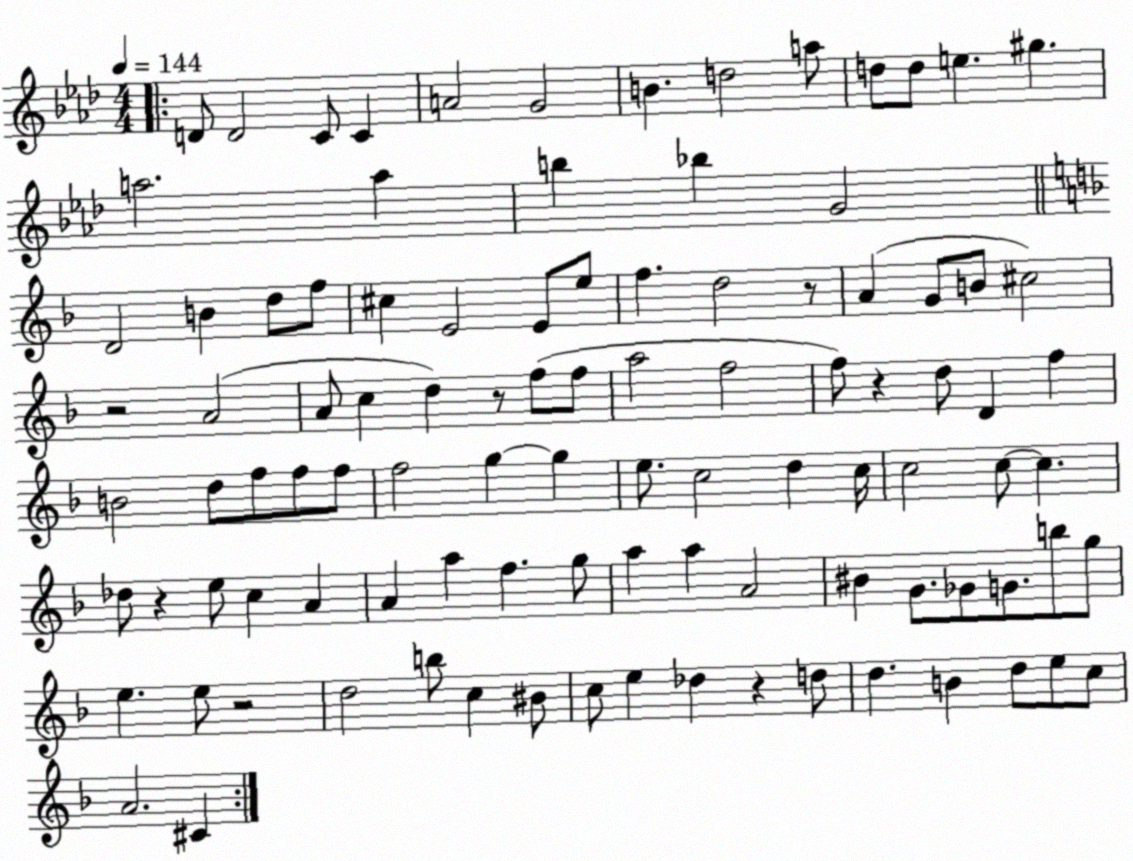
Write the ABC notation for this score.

X:1
T:
M:4/4
L:1/8
Q:1/4=144
K:Ab
|: =D =D4 C C2 | =A4 G4 | =B3 =d4 =a | =d =d =e3 ^g3 |
=a6 =a2 | =b2 _b2 G4 ||
K:F
D4 =B2 d f | ^c2 E4 E e | f3 d4 z | (A2 G =B ^c4) |
z4 (A4 | A c2 d2) z (f f | a4 f4 | f) z2 d D2 f2 |
=B4 d f f f | f4 g2- g2 | e3/2 c4 d2 c/2 | c4 c- c3 |
_d z2 e c2 A2 | A2 a2 f3 g | a2 a2 A4 | ^B2 G3/2 _G =G3/2 =b =g |
e3 e z4 | d4 =b c2 ^B | c e2 _d2 z2 =d | d3 =B2 d e c |
A6 ^C2 :|